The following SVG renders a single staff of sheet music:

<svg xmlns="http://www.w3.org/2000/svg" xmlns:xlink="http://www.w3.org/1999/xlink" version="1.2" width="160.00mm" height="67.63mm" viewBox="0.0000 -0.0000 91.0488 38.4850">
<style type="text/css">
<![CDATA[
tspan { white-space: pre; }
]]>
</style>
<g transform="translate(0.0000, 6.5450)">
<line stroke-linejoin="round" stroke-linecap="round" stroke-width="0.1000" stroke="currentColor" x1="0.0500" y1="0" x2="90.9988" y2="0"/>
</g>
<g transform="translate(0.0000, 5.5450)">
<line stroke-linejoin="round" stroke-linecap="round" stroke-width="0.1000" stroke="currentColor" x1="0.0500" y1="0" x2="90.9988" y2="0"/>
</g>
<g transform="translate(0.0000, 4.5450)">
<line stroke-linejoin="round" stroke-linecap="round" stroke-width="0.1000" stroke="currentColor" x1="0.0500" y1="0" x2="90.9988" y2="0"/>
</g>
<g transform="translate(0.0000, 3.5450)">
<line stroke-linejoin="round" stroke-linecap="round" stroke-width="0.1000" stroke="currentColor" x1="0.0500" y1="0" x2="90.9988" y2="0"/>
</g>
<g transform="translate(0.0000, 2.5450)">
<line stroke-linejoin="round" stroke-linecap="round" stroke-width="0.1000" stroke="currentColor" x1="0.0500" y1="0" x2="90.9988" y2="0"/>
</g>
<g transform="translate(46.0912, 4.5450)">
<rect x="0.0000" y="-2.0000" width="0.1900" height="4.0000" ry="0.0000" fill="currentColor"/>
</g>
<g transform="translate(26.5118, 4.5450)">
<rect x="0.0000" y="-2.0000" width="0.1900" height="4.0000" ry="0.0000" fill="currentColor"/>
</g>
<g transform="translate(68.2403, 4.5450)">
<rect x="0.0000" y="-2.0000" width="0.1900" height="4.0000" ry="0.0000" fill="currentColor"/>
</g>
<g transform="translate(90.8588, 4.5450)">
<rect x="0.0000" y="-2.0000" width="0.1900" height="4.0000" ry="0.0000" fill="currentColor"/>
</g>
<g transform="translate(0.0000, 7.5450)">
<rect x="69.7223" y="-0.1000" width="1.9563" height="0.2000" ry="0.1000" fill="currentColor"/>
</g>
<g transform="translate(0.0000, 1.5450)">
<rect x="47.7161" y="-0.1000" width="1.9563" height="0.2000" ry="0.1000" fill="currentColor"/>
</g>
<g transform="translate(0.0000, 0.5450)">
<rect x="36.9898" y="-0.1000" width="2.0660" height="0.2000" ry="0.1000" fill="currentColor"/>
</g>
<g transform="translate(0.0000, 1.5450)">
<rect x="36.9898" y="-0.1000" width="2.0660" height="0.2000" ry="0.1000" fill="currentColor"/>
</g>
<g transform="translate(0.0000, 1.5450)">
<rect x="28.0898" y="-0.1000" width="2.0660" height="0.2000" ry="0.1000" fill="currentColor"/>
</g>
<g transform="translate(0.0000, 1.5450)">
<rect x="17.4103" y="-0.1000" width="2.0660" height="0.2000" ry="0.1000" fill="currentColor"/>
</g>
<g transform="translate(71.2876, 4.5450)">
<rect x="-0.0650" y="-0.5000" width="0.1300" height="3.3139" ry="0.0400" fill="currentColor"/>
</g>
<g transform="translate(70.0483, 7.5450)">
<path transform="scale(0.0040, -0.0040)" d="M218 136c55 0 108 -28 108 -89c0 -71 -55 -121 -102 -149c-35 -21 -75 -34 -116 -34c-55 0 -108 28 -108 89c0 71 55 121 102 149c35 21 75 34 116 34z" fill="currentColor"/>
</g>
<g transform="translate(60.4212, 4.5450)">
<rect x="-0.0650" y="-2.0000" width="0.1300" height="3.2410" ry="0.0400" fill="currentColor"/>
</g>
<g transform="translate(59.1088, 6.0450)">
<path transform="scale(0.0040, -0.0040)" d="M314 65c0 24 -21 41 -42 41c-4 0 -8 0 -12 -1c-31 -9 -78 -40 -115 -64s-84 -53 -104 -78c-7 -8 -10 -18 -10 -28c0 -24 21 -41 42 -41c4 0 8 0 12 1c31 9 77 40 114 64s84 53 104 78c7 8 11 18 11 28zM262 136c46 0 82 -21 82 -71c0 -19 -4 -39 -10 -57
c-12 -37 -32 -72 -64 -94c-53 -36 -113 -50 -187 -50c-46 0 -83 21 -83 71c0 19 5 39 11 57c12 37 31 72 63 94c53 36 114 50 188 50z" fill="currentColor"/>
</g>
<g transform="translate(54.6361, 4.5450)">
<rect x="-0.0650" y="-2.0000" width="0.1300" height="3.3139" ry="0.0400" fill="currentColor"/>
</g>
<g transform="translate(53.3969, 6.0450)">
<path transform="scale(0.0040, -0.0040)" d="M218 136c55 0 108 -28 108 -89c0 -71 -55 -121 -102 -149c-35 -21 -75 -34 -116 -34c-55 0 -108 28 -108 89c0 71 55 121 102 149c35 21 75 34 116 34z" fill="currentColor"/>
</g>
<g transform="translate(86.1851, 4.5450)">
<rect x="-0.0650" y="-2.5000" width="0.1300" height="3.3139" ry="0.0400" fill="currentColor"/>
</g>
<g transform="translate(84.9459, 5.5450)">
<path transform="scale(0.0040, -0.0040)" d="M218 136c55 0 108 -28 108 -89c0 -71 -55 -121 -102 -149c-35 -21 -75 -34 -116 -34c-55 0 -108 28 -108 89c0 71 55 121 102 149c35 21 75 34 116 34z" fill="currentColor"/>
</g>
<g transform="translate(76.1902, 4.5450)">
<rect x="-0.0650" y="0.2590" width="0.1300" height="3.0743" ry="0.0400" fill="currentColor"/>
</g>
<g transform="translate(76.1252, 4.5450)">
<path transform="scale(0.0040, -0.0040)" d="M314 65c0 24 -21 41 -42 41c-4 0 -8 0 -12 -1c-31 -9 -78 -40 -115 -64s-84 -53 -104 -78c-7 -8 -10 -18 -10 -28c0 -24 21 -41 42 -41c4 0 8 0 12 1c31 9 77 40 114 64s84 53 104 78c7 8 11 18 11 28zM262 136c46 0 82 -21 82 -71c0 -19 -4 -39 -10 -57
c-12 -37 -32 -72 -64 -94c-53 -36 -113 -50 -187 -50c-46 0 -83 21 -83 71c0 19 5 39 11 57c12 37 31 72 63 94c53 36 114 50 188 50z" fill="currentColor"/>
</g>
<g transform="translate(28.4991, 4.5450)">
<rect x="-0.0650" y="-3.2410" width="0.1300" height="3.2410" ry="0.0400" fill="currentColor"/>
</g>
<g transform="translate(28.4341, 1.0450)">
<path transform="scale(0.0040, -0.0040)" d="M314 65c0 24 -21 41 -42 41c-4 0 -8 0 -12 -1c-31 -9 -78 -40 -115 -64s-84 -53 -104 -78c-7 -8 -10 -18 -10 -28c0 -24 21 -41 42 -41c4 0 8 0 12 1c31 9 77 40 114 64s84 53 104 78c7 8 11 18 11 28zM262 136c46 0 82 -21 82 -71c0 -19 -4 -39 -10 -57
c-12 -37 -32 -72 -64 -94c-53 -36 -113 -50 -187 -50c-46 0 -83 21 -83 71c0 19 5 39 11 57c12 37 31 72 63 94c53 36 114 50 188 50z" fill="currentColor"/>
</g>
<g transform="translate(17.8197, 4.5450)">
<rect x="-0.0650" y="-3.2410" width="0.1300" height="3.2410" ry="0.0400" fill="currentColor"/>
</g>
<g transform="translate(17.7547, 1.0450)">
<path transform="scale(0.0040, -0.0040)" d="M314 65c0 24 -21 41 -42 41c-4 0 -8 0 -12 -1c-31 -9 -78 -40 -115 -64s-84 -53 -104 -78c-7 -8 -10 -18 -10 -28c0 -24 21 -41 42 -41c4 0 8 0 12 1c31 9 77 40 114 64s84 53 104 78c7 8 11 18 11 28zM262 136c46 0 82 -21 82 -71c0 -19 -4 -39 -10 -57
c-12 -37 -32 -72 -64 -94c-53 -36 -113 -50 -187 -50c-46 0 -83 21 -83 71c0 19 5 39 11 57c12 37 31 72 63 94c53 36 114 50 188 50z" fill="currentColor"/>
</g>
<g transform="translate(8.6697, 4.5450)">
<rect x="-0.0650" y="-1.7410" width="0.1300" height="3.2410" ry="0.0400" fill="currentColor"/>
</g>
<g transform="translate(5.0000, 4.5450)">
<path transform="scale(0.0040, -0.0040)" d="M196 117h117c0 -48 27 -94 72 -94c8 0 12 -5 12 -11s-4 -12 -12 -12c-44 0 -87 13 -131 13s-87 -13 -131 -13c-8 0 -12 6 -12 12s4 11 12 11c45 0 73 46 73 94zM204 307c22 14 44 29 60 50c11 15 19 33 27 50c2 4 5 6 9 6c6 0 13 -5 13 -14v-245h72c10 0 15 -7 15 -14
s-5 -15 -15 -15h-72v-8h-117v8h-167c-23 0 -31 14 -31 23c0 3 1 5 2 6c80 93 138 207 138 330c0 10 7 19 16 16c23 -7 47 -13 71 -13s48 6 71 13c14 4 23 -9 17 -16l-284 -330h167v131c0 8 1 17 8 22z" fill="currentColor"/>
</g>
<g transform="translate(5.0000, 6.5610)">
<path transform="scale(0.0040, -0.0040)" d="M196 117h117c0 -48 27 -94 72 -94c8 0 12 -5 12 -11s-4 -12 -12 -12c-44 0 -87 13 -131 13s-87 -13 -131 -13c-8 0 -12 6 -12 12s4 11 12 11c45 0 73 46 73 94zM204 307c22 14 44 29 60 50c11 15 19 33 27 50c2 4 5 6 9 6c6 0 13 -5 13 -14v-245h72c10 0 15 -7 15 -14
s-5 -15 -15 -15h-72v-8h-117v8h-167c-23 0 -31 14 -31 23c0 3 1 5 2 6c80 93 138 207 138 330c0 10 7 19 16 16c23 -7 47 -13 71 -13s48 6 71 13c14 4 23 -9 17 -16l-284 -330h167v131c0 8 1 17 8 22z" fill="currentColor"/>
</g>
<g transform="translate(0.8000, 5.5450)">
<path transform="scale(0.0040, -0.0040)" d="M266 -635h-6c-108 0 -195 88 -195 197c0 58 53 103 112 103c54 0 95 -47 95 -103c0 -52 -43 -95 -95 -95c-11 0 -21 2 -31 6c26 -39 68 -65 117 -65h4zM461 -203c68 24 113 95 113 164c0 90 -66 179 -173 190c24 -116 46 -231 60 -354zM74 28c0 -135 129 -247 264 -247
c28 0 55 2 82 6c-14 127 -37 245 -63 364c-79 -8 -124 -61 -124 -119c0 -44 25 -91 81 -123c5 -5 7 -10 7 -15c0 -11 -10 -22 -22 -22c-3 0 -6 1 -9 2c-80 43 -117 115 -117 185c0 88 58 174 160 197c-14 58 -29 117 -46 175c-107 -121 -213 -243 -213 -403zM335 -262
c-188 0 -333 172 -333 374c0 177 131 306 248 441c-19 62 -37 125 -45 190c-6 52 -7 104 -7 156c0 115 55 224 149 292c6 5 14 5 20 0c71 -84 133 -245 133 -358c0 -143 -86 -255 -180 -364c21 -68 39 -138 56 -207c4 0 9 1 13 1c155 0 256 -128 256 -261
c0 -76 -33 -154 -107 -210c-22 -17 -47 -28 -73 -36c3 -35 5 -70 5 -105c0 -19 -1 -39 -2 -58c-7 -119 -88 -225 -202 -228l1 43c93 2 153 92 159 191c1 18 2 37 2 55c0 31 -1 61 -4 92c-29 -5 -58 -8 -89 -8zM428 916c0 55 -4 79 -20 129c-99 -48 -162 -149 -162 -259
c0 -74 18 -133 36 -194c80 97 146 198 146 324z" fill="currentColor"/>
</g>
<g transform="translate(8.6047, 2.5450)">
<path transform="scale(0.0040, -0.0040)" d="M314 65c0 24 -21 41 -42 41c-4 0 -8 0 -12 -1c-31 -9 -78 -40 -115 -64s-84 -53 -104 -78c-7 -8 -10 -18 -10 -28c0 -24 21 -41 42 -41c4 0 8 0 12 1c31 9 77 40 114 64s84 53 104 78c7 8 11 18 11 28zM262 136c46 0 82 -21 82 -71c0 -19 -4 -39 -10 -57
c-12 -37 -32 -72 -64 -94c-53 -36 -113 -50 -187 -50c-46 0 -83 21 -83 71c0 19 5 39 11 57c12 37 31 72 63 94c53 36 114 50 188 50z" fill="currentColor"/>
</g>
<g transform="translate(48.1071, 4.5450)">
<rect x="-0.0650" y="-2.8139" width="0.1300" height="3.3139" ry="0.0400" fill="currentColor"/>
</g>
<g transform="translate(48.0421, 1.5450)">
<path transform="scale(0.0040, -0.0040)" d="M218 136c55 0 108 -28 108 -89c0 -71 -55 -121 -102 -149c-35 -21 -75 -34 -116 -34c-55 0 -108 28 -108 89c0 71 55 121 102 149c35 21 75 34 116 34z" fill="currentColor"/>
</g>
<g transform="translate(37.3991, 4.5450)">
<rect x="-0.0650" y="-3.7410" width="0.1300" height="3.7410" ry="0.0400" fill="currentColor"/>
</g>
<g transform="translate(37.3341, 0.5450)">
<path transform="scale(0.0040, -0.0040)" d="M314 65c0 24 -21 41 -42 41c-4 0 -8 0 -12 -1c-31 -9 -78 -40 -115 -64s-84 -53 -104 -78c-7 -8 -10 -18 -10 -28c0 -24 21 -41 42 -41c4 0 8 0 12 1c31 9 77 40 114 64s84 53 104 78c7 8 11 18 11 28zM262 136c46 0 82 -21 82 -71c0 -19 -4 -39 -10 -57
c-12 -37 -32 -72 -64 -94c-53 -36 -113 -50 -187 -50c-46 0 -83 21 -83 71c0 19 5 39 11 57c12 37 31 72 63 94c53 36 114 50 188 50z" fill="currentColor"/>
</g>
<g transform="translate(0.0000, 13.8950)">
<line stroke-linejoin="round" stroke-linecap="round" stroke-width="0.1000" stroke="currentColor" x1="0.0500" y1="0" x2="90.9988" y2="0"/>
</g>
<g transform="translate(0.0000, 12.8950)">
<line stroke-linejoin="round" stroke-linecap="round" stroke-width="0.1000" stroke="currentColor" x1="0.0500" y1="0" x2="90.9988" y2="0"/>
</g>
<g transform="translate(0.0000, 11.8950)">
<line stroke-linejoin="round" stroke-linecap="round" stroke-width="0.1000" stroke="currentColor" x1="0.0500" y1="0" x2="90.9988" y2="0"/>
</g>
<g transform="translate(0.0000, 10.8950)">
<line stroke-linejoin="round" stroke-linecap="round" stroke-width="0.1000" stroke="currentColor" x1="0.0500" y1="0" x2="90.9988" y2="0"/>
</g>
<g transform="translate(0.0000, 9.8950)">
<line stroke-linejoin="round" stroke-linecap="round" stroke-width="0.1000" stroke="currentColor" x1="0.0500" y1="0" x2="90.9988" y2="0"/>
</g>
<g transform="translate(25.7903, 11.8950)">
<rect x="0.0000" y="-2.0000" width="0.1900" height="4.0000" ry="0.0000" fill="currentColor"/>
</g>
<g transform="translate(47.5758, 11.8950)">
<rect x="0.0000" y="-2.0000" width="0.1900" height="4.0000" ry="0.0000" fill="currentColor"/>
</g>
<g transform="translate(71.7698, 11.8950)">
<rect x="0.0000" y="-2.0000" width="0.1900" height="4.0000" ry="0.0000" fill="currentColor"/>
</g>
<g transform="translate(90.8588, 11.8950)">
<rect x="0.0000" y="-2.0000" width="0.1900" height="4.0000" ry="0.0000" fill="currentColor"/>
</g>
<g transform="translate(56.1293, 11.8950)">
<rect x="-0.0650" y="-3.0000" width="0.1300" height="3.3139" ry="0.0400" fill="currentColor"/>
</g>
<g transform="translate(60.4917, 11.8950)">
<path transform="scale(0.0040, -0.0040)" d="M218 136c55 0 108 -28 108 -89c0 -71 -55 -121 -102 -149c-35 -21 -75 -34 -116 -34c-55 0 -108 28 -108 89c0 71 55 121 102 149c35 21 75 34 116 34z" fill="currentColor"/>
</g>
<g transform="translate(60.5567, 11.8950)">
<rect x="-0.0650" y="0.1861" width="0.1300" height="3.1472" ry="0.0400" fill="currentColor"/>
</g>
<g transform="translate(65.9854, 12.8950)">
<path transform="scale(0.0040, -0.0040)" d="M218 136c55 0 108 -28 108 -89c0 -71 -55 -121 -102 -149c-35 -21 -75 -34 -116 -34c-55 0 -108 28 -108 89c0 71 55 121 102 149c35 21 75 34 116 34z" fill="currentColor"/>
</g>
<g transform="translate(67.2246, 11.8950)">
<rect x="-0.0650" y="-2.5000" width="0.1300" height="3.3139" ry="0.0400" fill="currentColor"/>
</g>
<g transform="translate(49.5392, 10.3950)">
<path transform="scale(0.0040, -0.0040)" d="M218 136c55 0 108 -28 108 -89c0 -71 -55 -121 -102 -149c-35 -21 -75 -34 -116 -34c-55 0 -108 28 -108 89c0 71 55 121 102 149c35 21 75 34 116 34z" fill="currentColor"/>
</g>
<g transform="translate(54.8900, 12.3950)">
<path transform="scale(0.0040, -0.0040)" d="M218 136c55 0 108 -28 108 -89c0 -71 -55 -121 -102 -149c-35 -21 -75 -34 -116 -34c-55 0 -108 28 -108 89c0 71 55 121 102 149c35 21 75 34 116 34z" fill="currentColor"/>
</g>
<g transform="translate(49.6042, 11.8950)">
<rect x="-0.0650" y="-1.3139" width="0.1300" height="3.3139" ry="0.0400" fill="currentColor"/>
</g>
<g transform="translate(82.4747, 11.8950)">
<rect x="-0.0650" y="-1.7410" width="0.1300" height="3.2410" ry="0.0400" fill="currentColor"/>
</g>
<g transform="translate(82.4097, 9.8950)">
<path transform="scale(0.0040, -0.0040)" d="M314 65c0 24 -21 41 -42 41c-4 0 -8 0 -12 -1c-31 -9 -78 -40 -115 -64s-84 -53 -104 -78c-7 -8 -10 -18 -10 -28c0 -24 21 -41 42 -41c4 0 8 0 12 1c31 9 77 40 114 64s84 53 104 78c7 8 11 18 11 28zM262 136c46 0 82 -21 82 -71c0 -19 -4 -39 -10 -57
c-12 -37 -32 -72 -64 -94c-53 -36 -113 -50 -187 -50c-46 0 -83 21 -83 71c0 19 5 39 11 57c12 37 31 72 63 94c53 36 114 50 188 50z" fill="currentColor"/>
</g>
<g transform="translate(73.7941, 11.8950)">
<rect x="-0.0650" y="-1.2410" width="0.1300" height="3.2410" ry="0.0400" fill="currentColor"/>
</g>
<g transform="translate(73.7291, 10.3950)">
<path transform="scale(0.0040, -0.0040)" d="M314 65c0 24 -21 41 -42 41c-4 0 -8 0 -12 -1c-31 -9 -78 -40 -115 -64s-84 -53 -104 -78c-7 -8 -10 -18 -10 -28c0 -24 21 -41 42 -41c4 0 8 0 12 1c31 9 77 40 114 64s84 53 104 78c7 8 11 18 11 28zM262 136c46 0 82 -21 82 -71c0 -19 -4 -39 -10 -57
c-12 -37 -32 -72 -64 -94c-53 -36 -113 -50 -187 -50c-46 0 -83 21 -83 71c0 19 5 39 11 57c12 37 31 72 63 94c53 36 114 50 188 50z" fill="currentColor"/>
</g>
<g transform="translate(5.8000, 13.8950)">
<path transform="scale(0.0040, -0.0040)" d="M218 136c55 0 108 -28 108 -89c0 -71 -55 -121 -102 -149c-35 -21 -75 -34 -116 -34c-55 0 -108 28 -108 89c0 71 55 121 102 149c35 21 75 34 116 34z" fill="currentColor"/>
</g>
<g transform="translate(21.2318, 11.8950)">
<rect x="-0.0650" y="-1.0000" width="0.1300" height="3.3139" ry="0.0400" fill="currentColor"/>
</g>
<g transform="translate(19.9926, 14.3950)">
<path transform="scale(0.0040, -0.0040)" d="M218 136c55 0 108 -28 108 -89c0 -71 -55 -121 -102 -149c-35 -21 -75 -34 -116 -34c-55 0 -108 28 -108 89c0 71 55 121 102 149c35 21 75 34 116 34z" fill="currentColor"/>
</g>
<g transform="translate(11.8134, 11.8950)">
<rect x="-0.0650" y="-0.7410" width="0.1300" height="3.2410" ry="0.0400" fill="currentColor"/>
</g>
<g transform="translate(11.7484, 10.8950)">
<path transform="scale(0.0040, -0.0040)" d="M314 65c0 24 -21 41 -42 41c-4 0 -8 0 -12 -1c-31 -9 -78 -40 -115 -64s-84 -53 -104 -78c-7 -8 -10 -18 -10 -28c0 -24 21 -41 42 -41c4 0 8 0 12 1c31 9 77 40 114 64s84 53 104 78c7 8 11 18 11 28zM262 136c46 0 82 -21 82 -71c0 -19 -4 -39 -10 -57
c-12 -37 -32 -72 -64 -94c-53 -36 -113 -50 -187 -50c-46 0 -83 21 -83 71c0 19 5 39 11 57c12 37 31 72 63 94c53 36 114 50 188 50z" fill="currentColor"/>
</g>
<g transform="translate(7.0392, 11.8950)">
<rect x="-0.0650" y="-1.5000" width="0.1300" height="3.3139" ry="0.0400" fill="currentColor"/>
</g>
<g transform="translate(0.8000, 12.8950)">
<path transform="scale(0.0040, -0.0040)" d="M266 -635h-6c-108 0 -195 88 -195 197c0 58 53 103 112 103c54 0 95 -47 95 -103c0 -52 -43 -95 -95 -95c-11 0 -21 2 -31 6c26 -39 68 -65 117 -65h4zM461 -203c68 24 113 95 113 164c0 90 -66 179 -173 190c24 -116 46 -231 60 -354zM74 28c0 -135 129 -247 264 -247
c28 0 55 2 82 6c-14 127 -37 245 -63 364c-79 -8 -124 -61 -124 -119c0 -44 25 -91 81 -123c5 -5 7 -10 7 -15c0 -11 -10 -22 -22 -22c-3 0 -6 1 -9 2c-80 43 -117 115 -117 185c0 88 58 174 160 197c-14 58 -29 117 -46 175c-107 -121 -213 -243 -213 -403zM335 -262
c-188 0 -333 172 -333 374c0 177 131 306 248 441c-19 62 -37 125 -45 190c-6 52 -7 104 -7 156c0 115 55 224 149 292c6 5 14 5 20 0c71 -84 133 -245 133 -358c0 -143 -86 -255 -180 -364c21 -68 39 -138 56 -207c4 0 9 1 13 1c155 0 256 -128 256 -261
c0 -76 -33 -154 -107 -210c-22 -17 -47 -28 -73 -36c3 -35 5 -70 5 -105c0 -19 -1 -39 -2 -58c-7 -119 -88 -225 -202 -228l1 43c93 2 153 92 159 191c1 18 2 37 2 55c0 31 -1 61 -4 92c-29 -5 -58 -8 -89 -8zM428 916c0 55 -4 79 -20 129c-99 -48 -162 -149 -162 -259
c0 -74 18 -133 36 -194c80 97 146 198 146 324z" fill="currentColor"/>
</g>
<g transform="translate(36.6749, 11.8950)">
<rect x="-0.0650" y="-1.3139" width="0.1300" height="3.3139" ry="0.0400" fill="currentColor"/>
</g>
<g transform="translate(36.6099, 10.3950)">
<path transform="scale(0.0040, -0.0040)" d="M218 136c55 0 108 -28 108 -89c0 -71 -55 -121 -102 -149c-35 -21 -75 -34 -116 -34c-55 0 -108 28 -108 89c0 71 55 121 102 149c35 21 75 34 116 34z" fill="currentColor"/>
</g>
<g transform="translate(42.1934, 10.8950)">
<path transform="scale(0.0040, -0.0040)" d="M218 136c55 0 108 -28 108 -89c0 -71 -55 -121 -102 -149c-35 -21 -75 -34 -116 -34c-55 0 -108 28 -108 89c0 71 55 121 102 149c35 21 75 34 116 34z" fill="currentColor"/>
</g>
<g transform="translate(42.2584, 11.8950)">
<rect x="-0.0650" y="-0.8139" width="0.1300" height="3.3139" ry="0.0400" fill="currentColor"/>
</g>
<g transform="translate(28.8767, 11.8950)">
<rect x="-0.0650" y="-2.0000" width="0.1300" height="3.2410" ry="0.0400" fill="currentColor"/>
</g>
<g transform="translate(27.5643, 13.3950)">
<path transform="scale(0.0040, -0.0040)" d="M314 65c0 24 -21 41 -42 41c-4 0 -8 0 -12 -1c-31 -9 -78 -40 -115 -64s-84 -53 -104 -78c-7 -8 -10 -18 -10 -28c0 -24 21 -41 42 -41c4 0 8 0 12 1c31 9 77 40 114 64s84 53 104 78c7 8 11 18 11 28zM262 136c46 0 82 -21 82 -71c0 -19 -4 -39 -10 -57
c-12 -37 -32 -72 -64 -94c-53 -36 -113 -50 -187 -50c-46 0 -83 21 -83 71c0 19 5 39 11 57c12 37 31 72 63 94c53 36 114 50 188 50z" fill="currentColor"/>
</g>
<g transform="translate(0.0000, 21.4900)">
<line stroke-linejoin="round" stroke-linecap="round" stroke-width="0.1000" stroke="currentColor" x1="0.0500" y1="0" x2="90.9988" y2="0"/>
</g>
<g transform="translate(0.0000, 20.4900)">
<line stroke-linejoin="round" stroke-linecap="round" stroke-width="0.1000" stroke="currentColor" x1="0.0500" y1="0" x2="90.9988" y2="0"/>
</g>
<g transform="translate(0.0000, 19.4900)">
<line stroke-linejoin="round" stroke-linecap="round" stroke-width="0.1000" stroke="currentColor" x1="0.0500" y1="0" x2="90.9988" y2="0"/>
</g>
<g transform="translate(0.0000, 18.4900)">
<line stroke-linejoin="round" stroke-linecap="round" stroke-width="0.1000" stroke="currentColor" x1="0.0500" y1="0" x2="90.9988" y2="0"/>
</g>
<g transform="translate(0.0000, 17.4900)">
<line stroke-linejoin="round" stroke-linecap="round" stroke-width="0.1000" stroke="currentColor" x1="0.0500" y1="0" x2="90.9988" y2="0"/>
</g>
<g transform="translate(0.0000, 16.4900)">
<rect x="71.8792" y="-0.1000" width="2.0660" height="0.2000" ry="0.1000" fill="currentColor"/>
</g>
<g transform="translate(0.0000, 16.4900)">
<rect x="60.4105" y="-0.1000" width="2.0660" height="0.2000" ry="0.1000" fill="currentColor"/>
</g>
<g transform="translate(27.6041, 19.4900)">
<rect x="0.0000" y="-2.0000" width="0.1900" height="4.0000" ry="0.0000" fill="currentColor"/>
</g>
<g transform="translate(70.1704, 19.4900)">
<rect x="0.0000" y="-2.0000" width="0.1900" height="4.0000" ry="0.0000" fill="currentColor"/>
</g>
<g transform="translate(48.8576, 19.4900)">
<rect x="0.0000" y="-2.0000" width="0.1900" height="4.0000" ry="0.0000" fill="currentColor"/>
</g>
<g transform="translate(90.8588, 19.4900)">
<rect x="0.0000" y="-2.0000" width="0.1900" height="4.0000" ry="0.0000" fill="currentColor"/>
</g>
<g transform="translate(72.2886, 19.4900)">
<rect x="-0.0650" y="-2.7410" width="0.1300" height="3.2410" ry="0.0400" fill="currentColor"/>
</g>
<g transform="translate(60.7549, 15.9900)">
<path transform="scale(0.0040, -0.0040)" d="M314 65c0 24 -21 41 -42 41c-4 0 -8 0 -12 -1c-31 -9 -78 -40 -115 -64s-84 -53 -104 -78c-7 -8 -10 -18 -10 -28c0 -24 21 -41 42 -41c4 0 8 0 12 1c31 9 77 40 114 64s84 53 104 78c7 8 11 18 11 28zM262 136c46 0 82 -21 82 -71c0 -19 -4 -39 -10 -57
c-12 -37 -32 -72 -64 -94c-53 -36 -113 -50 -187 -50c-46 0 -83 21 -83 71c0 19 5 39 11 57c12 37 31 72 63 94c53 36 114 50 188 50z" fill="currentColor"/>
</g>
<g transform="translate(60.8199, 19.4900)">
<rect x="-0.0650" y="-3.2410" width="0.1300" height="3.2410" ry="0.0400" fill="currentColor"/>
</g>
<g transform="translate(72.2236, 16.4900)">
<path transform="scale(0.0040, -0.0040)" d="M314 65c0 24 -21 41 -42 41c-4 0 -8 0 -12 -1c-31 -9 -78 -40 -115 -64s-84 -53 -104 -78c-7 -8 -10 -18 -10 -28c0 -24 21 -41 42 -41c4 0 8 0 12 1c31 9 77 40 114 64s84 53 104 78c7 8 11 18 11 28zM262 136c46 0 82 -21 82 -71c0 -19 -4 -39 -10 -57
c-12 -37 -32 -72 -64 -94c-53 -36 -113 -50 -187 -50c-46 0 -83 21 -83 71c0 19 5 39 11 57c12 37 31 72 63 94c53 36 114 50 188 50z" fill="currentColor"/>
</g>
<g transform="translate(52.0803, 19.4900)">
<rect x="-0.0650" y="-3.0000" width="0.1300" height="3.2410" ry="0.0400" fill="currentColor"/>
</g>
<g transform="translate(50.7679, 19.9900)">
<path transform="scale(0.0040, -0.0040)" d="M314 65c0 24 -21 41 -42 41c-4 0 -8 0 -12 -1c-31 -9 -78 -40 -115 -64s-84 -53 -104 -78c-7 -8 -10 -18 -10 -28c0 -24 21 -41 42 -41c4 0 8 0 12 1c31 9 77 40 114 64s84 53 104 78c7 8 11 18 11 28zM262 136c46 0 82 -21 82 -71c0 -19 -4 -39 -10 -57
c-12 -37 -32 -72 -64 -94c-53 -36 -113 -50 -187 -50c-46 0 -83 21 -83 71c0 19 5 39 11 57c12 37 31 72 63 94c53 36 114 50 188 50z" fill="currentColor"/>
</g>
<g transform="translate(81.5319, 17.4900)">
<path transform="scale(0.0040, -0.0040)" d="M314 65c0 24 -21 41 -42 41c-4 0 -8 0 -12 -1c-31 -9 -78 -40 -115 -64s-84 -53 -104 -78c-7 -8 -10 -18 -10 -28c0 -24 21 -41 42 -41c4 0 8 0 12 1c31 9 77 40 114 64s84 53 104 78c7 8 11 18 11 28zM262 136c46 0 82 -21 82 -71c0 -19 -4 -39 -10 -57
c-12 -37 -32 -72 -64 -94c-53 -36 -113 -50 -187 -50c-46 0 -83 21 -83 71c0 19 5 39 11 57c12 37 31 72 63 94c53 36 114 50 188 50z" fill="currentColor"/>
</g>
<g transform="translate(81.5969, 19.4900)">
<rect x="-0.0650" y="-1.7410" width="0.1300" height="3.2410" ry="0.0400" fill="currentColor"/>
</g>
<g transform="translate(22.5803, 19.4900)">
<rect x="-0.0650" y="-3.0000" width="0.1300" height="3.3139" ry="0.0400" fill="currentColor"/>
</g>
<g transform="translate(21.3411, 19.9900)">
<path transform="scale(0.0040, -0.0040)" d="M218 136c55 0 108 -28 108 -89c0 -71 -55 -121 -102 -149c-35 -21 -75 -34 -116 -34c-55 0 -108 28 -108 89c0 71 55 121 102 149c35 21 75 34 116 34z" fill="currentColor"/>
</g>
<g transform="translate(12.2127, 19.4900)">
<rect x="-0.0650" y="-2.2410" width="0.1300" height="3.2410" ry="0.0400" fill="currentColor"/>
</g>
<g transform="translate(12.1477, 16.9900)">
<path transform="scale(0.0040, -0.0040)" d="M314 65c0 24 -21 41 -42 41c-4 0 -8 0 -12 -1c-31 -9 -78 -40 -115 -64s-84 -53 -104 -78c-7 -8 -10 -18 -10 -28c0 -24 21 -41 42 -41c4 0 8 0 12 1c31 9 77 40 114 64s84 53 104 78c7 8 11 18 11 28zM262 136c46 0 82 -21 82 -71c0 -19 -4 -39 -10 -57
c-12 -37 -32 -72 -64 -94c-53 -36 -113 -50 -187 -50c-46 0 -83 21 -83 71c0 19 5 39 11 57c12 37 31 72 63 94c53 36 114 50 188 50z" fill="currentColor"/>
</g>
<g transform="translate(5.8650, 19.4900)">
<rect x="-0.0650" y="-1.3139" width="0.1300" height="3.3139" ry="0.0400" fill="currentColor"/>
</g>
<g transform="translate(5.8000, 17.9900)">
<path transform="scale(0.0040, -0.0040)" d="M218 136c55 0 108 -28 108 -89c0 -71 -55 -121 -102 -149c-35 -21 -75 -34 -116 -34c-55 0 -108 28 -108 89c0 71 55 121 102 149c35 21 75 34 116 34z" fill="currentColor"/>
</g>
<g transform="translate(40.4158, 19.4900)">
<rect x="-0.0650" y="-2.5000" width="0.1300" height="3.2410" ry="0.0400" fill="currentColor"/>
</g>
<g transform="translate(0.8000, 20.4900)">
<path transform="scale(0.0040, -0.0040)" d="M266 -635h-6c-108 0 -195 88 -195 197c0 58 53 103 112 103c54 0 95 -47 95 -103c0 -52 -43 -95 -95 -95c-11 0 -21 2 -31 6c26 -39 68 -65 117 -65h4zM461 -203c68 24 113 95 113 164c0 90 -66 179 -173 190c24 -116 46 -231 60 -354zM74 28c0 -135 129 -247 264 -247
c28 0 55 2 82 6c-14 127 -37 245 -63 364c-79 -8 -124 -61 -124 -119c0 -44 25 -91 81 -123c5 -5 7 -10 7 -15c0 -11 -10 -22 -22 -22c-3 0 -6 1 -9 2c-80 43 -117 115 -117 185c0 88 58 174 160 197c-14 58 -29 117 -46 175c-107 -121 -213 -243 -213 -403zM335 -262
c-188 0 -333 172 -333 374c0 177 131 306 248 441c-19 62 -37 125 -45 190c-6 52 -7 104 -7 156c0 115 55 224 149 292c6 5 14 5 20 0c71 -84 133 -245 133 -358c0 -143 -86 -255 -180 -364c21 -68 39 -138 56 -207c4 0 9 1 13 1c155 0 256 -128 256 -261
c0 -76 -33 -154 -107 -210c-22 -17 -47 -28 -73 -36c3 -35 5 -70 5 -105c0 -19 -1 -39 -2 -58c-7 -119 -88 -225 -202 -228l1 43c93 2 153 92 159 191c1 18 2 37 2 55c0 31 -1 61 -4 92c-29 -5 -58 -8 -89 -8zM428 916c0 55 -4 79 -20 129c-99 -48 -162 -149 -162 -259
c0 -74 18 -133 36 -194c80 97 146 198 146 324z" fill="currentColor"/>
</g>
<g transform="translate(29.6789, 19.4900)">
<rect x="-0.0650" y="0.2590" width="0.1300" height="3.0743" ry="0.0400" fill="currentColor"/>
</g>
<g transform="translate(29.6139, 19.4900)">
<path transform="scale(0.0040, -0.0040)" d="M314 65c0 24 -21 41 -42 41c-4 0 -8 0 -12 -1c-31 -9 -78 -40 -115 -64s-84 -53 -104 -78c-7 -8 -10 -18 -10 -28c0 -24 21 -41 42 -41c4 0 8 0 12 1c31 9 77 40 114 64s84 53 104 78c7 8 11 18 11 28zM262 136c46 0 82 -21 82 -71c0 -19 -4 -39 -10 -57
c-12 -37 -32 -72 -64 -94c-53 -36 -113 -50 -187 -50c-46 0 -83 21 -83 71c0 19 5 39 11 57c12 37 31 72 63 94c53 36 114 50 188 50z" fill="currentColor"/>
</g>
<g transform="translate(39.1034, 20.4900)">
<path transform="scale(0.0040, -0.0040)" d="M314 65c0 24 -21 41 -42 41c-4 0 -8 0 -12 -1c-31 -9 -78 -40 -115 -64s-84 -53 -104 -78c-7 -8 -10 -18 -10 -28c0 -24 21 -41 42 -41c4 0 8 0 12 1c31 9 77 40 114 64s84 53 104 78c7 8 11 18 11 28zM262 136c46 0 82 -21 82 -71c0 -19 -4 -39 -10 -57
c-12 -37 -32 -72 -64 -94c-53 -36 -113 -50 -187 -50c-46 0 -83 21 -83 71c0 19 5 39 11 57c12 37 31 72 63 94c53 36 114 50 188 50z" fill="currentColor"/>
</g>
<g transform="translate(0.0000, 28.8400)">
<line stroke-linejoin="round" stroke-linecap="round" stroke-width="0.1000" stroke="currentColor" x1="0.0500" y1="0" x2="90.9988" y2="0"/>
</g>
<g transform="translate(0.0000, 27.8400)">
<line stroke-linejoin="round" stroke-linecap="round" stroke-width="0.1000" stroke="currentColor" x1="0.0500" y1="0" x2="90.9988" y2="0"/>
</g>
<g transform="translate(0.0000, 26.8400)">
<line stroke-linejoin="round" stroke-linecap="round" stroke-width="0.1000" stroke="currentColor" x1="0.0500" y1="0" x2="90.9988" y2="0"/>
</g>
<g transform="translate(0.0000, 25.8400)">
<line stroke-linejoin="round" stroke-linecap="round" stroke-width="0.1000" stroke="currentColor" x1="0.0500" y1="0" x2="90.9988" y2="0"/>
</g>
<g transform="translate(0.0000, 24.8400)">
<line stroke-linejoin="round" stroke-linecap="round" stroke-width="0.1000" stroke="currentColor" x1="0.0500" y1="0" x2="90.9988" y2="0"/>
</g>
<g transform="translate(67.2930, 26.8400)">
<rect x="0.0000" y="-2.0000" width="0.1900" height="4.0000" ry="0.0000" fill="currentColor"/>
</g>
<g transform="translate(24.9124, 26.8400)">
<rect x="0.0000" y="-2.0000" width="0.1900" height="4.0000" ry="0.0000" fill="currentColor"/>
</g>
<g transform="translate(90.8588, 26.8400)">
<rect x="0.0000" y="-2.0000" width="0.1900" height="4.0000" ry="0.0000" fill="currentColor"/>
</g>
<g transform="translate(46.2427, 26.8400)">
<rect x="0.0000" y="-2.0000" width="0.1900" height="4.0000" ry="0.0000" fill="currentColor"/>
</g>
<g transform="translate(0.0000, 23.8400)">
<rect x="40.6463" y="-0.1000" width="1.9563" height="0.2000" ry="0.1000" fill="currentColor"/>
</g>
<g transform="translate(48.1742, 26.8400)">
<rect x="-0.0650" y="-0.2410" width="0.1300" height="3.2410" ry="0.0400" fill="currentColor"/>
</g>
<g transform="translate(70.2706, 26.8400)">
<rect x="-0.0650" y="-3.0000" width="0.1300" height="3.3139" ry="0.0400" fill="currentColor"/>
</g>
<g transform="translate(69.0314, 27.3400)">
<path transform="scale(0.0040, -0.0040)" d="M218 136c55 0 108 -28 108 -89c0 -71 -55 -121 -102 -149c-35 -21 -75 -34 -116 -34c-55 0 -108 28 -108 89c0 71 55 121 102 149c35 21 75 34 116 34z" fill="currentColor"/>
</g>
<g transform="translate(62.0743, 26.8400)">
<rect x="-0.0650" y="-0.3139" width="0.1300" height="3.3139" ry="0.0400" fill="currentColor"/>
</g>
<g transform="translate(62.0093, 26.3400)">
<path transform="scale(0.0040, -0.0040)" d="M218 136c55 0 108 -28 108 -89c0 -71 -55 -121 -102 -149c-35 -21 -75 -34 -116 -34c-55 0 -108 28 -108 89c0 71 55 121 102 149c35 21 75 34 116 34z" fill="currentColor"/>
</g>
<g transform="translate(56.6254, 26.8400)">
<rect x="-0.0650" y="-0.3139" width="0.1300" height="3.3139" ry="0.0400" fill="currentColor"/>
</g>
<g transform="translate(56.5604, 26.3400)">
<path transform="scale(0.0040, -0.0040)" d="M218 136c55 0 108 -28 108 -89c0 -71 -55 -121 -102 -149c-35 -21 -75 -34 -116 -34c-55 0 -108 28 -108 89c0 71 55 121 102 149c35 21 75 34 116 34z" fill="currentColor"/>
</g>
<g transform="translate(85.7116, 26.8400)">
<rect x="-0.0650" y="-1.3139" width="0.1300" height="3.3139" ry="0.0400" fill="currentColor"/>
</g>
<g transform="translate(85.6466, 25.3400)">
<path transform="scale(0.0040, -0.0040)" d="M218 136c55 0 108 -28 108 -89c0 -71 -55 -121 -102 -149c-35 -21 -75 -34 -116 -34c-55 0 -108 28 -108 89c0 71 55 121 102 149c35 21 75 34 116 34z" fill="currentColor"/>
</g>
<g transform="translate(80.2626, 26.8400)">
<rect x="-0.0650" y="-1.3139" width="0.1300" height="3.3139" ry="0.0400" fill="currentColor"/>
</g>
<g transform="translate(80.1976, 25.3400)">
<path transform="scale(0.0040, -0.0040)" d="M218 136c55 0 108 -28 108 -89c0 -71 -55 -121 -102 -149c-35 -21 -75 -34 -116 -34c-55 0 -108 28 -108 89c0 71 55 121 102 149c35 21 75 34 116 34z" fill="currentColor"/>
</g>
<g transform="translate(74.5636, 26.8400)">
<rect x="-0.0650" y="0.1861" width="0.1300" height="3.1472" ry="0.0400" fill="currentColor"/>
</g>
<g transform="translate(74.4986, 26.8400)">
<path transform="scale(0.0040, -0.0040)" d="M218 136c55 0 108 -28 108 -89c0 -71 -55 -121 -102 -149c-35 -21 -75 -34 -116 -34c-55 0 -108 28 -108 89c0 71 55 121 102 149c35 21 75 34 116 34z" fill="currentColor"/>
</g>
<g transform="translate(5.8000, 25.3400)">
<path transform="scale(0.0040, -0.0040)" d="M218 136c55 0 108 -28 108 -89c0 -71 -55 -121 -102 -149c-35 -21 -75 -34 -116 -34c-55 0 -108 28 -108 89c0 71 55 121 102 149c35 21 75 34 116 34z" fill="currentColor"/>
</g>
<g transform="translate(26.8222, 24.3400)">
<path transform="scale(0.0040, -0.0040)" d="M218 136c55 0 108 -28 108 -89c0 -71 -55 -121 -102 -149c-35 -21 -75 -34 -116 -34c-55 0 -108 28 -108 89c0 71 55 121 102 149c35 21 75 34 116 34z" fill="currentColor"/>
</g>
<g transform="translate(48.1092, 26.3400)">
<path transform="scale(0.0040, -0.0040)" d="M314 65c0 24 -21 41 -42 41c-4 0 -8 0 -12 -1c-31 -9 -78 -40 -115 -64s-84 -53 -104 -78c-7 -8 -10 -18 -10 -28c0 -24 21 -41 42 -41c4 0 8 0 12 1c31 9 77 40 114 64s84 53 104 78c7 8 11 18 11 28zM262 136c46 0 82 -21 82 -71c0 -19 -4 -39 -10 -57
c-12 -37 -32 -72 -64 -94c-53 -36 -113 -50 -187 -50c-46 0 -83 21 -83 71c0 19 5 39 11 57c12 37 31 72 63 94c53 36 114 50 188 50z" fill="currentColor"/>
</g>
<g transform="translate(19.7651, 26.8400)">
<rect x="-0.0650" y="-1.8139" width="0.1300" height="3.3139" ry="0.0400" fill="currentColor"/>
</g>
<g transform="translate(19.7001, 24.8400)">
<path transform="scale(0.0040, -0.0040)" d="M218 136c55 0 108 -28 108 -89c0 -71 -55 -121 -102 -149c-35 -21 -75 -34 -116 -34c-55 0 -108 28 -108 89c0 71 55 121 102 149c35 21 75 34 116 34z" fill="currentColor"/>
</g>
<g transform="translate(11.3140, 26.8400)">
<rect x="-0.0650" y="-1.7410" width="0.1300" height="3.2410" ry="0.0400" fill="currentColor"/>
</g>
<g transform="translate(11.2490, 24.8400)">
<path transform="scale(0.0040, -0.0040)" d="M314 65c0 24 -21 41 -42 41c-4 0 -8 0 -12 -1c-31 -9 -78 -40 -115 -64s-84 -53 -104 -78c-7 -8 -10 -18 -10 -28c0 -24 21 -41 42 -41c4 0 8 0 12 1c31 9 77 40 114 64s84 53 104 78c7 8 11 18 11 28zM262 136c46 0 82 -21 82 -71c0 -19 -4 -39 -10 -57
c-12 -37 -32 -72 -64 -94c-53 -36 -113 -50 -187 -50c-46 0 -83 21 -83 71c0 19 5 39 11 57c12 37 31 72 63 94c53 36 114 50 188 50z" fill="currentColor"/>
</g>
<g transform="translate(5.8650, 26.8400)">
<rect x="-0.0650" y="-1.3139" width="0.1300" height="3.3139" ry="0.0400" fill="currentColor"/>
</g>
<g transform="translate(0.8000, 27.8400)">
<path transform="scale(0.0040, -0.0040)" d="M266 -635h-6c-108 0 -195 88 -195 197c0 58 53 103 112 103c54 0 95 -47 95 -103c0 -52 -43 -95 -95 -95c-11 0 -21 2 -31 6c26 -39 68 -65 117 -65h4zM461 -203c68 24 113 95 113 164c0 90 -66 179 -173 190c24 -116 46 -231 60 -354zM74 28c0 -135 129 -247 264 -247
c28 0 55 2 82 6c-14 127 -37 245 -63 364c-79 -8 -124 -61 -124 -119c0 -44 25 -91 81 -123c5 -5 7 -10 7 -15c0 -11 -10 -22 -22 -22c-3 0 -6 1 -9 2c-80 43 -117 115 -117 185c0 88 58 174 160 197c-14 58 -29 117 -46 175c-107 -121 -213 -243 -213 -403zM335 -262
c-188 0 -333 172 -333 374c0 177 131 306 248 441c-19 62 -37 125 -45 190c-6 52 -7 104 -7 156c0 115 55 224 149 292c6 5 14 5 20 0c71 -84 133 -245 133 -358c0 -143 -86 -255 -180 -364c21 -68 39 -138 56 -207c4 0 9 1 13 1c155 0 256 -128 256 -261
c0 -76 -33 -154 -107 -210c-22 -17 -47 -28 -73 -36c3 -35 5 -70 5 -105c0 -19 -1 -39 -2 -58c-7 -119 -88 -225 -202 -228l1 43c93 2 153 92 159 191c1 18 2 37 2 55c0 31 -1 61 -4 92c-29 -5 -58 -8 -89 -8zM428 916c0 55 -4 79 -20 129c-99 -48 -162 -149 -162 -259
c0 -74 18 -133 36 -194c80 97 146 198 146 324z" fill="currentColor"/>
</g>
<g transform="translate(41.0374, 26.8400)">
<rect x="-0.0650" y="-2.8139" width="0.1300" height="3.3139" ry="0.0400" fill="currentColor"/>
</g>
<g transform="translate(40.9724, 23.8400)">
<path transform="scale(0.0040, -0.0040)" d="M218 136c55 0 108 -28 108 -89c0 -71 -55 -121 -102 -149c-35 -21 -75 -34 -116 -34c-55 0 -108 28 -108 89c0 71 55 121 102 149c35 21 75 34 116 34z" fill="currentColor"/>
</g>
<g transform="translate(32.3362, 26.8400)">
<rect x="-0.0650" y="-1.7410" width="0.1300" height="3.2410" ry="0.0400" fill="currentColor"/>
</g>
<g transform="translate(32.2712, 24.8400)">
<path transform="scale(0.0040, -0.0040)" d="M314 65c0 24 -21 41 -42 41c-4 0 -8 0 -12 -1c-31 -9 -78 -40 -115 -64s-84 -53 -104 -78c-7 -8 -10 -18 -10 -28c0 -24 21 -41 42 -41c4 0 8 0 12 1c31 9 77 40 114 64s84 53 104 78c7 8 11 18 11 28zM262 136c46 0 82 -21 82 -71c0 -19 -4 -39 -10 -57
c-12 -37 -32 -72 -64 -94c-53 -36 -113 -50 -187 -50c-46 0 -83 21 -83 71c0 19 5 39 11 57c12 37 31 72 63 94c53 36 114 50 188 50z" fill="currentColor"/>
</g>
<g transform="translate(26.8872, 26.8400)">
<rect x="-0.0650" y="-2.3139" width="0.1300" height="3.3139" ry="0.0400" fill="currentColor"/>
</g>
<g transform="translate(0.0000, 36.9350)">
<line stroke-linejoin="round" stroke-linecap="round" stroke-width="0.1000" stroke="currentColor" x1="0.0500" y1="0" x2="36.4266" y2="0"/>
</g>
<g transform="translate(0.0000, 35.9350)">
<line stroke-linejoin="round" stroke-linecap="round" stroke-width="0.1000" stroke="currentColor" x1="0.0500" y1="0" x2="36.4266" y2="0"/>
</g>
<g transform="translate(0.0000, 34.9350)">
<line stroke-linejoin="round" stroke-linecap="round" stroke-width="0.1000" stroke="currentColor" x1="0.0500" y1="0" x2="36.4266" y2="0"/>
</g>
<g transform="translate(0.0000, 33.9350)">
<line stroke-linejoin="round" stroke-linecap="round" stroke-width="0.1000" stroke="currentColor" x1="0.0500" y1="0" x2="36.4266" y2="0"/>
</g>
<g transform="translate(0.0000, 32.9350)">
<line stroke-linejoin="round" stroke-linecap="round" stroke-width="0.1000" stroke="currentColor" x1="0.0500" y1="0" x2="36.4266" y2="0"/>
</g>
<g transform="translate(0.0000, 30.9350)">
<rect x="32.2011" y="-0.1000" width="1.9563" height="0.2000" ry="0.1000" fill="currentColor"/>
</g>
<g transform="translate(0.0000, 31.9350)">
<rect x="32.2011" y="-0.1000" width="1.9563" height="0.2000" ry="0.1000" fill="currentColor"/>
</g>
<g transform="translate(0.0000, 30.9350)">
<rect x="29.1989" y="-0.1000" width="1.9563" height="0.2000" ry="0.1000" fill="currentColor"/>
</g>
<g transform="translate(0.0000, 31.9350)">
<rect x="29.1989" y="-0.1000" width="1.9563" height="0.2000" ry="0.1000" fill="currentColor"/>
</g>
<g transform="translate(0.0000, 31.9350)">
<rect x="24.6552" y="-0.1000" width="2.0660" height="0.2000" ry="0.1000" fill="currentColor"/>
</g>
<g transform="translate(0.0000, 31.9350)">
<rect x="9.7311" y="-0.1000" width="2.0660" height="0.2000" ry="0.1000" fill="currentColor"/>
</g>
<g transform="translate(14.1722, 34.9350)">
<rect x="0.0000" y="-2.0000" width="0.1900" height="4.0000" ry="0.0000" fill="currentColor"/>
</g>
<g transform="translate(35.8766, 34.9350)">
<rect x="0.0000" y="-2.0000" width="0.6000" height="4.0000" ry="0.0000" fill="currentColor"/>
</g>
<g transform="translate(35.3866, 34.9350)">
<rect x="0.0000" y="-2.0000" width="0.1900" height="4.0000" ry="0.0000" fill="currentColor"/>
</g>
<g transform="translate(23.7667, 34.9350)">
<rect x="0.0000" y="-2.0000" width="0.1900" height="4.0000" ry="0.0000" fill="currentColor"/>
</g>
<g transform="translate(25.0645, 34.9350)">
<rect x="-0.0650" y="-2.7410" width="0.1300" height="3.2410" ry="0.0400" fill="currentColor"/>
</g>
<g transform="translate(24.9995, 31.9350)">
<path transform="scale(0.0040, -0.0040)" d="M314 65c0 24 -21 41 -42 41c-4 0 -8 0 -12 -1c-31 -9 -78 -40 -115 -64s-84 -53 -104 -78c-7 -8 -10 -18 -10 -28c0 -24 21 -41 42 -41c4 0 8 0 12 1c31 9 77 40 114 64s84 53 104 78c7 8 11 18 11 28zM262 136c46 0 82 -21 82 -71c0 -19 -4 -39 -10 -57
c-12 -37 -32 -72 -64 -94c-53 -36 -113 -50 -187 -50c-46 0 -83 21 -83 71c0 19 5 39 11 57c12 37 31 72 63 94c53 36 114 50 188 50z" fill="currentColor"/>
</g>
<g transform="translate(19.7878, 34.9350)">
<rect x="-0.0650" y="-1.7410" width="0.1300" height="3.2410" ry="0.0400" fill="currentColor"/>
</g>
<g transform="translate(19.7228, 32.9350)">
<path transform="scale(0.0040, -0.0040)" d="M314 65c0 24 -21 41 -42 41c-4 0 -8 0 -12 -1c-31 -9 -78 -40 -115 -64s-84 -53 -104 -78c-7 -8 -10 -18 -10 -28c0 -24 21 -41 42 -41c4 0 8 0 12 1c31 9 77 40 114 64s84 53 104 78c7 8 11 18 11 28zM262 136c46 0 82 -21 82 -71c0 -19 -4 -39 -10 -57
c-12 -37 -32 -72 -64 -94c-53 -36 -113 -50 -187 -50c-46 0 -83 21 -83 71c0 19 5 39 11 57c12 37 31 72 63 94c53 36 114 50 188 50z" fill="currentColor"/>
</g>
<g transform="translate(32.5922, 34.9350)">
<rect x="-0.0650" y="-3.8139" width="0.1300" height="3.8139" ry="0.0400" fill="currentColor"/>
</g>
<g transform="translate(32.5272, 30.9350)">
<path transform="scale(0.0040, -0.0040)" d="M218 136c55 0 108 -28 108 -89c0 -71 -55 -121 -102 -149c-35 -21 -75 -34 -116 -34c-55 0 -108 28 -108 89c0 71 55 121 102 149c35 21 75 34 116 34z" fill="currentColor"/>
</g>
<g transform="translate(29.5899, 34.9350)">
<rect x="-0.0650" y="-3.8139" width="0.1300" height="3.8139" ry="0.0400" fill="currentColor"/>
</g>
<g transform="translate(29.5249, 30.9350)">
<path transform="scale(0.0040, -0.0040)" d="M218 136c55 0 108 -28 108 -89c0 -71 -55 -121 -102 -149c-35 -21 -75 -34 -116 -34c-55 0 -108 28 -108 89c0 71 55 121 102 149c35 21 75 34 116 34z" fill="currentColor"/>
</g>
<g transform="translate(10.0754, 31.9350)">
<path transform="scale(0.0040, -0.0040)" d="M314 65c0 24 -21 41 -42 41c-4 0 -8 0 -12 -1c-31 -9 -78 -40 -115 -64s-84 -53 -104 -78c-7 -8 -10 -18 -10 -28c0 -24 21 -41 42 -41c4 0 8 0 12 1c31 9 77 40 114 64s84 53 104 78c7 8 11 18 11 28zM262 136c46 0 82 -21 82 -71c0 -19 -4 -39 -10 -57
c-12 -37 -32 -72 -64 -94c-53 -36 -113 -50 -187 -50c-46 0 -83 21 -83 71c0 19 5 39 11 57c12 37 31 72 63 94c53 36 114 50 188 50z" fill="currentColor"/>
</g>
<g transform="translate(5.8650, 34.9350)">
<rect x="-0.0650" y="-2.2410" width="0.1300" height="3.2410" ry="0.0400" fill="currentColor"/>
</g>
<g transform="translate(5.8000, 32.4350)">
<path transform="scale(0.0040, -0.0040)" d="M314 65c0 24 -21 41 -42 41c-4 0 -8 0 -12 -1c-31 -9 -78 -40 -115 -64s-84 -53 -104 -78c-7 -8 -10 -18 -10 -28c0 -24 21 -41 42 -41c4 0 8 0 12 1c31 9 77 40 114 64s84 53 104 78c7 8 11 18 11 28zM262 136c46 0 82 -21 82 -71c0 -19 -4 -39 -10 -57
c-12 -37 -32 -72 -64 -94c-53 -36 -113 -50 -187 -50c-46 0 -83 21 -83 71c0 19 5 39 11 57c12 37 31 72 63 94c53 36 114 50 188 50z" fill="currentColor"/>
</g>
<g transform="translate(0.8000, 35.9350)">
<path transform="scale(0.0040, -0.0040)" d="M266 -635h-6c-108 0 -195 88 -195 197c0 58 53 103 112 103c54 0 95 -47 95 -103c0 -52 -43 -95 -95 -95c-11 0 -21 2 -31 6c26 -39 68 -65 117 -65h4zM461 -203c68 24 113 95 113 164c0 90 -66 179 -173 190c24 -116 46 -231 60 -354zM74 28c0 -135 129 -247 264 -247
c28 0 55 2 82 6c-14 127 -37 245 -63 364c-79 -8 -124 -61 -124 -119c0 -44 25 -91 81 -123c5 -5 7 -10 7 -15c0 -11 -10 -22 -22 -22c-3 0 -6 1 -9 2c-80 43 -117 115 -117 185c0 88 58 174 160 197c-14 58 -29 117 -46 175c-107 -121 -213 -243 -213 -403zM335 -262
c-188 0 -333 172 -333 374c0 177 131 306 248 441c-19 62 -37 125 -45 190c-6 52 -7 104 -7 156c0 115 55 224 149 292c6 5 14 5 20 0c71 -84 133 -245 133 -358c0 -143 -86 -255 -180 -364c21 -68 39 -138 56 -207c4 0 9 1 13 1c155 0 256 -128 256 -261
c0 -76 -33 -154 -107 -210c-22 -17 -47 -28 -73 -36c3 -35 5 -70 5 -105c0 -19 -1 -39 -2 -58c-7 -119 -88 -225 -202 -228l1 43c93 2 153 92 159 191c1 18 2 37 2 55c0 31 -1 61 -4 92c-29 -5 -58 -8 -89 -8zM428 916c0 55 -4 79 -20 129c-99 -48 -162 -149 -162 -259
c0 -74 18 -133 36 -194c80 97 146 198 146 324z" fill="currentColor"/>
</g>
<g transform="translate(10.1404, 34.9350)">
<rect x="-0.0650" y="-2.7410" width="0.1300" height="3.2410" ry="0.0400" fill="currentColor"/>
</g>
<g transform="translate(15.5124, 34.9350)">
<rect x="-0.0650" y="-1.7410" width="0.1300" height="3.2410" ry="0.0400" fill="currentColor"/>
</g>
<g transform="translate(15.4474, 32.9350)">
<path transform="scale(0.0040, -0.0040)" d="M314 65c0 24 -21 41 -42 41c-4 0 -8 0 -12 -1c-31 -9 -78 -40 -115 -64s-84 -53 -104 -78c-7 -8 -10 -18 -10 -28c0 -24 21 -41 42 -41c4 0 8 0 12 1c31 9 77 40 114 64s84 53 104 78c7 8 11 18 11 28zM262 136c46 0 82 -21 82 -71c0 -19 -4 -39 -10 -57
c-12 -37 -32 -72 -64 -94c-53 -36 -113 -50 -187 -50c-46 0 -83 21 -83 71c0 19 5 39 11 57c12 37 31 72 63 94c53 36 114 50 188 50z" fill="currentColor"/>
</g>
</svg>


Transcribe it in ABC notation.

X:1
T:
M:4/4
L:1/8
K:C
f4 b4 | b4 c'4 | a2 F2 F4 | C2 B4 G2 |
E2 d4 D2 | F4 e2 d2 | e2 A2 B2 G2 | e4 f4 |
e2 g4 A2 | B4 G4 | A4 b4 | a4 f4 |
e2 f4 f2 | g2 f4 a2 | c4 c2 c2 | A2 B2 e2 e2 |
g4 a4 | f4 f4 | a4 c'2 c'2 |]